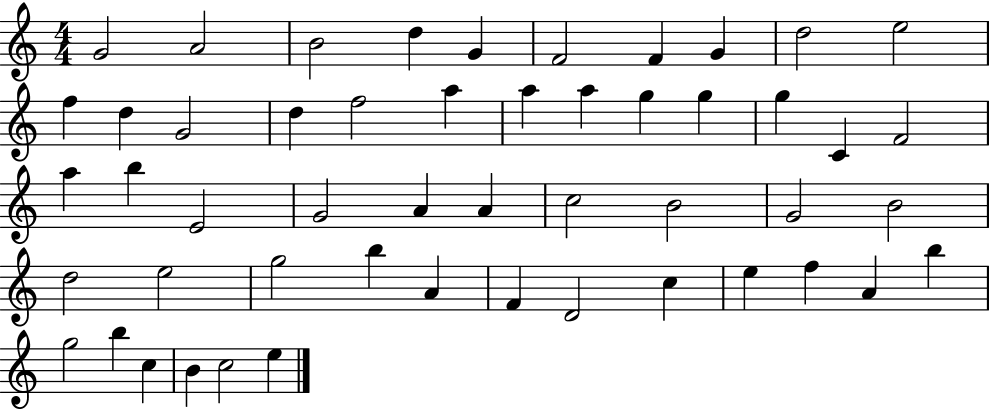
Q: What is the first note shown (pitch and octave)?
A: G4